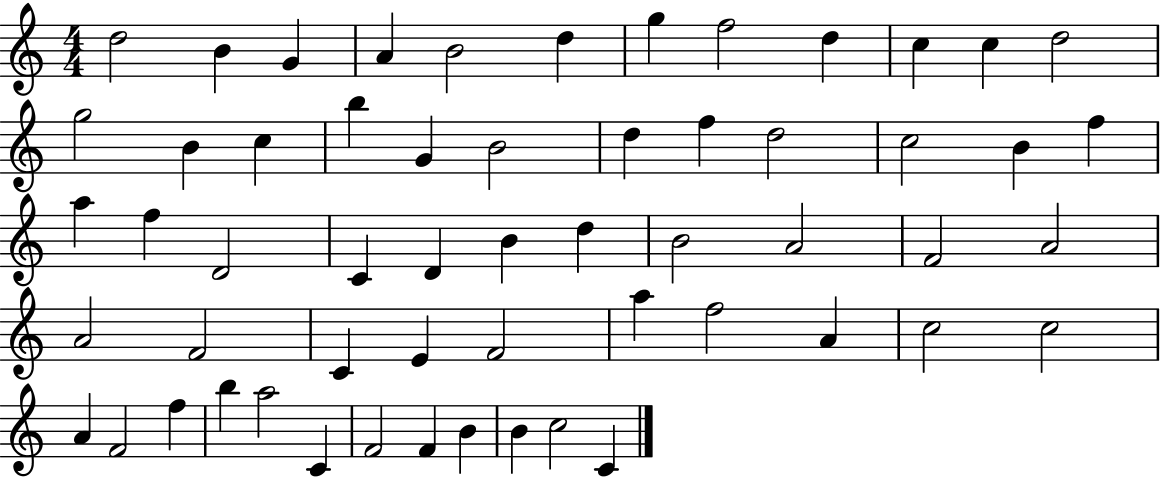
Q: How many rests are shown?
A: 0